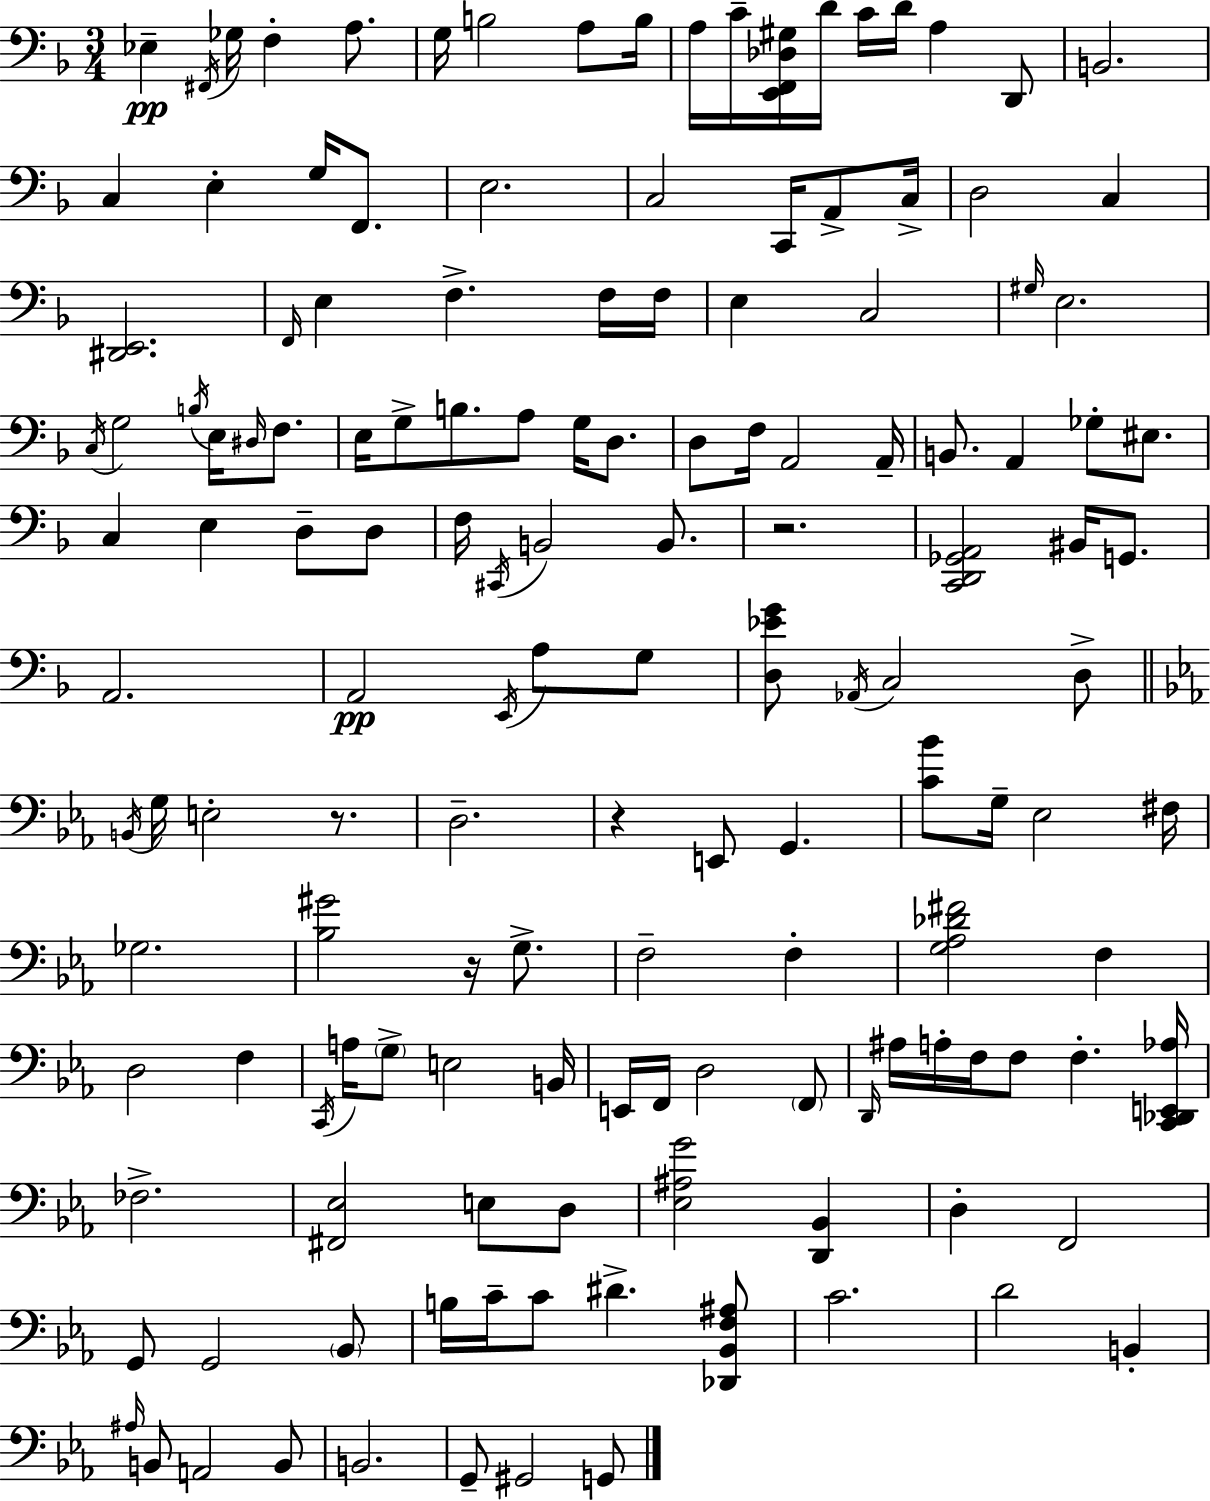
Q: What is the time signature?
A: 3/4